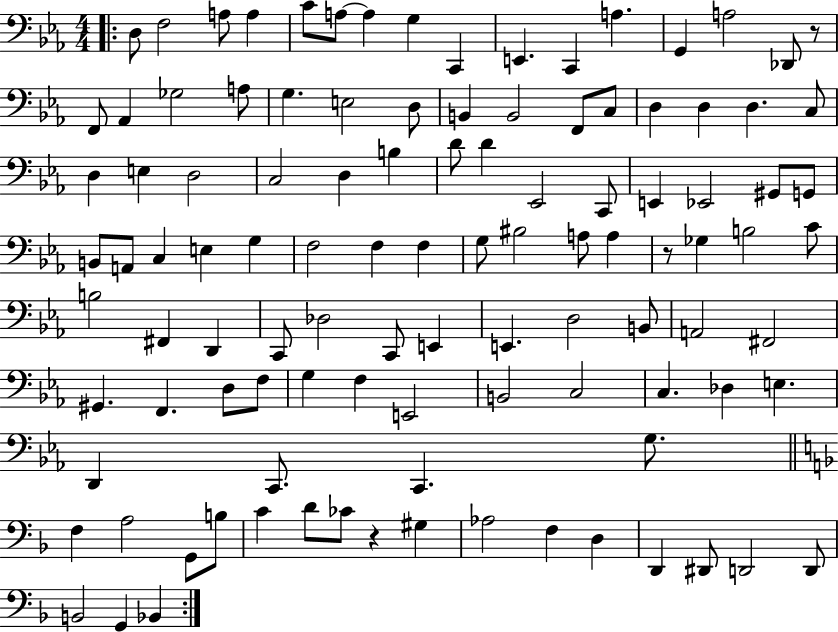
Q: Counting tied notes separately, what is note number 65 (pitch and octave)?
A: C2